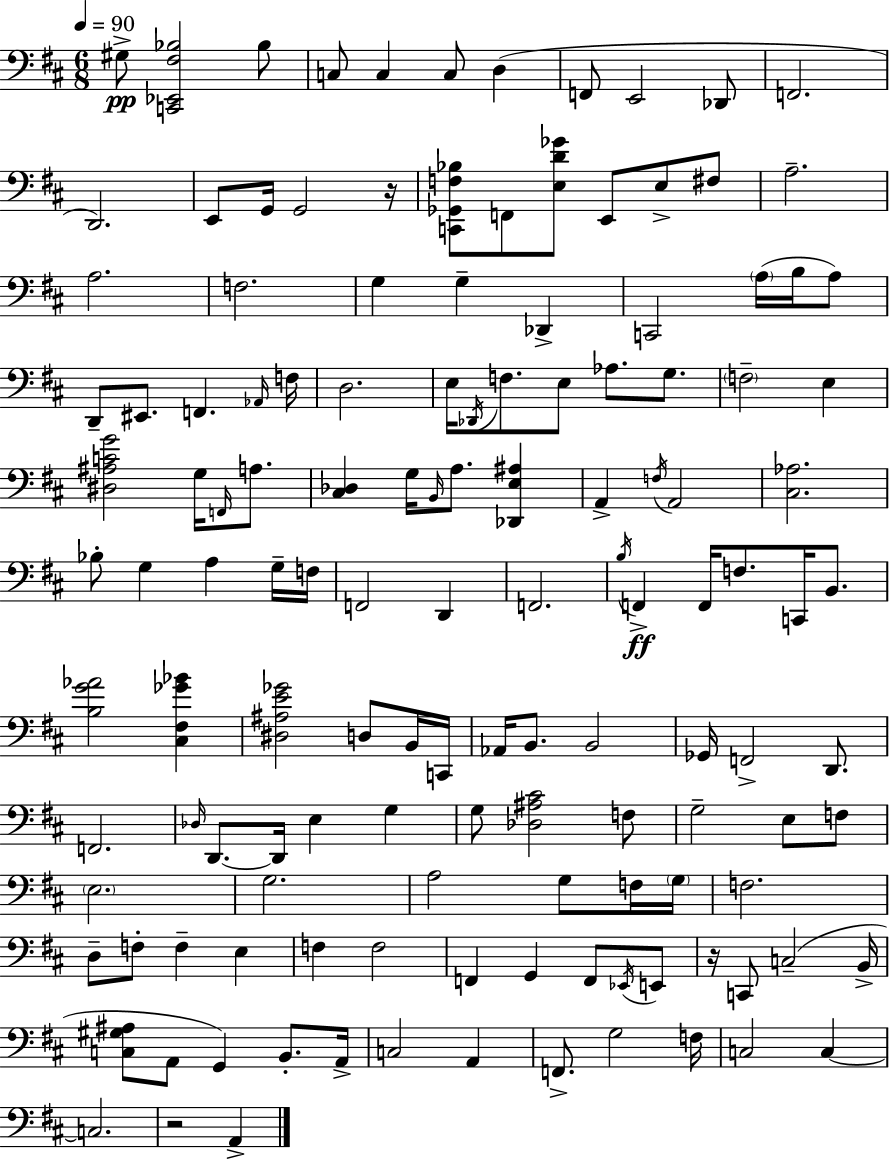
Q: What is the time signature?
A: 6/8